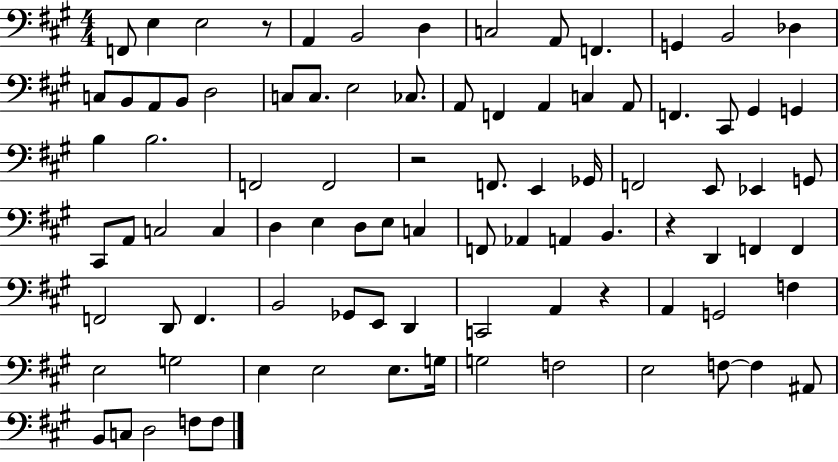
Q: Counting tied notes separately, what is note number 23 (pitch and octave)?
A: F2